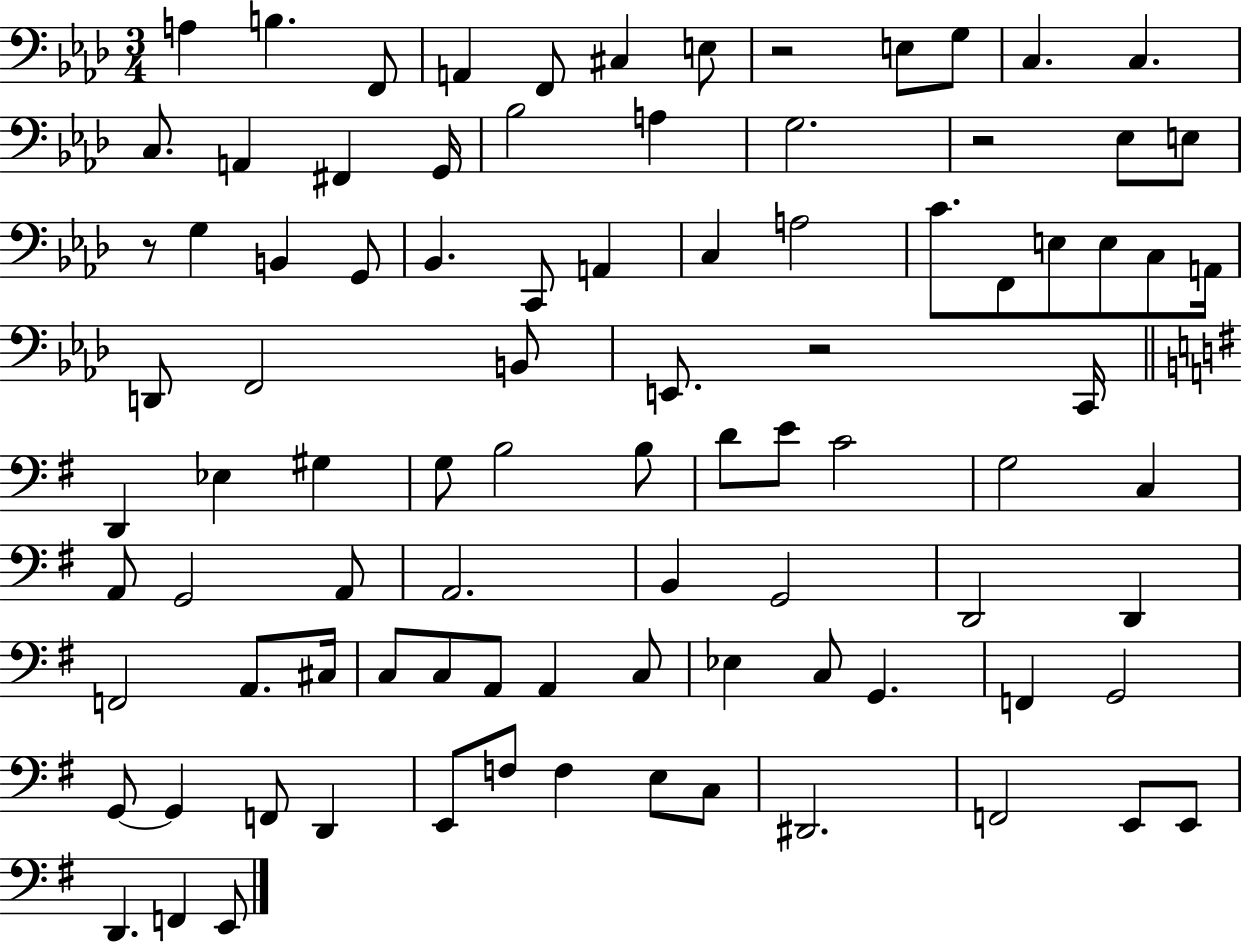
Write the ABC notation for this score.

X:1
T:
M:3/4
L:1/8
K:Ab clef=bass
=A,2 =B,3 F,, | =A,,2 F,, ^C,2 =E, | z4 =E, G, | C,3 C,3 |
C,3/2 =A,,2 ^F,,2 G,,/2 | B,4 =A,2 | G,6 | z4 E, =E, |
z G,2 =B,,2 G,, | B,,3 C,, =A,,2 | C,2 =A,4 | C3/2 F,, =E, =E, C, =A,,/2 |
=D,, F,,4 =B,, | =E,,3/2 z4 C,,/2 ||
K:Em clef=bass
D,,2 _E,2 ^G,2 | G, B,4 B, | D E C4 | G,4 C,2 |
A,, G,,4 A,, | A,,6 | B,,2 G,,4 | D,,4 D,,2 |
=F,,4 A,,3/2 ^C,/2 | C, C, A,, A,,2 C, | _E,2 C, G,,3 | =F,,2 G,,4 |
G,,- G,,2 =F,, D,,2 | E,, =F, =F,2 E, C, | ^D,,6 | =F,,4 E,, E,, |
D,,3 =F,,2 E,, |]